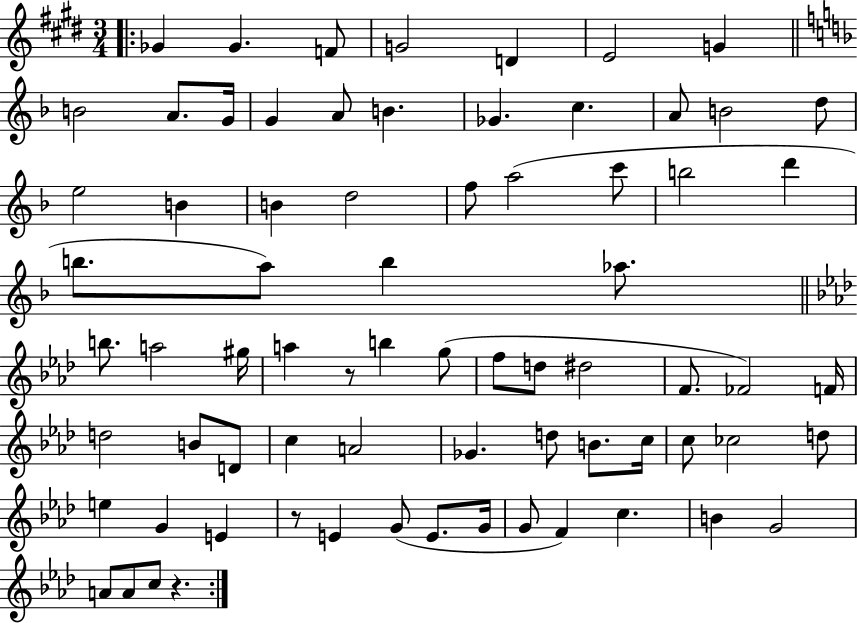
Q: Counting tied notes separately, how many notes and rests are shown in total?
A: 73